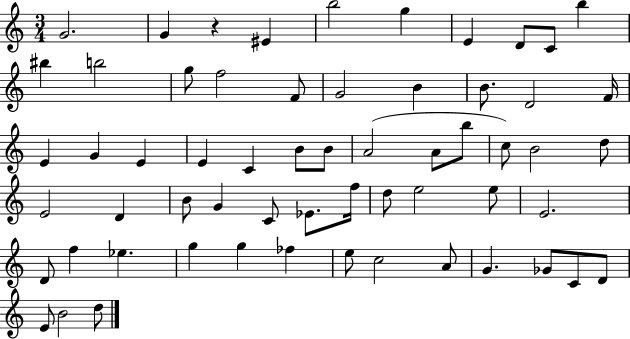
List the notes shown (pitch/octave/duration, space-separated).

G4/h. G4/q R/q E#4/q B5/h G5/q E4/q D4/e C4/e B5/q B#5/q B5/h G5/e F5/h F4/e G4/h B4/q B4/e. D4/h F4/s E4/q G4/q E4/q E4/q C4/q B4/e B4/e A4/h A4/e B5/e C5/e B4/h D5/e E4/h D4/q B4/e G4/q C4/e Eb4/e. F5/s D5/e E5/h E5/e E4/h. D4/e F5/q Eb5/q. G5/q G5/q Fb5/q E5/e C5/h A4/e G4/q. Gb4/e C4/e D4/e E4/e B4/h D5/e